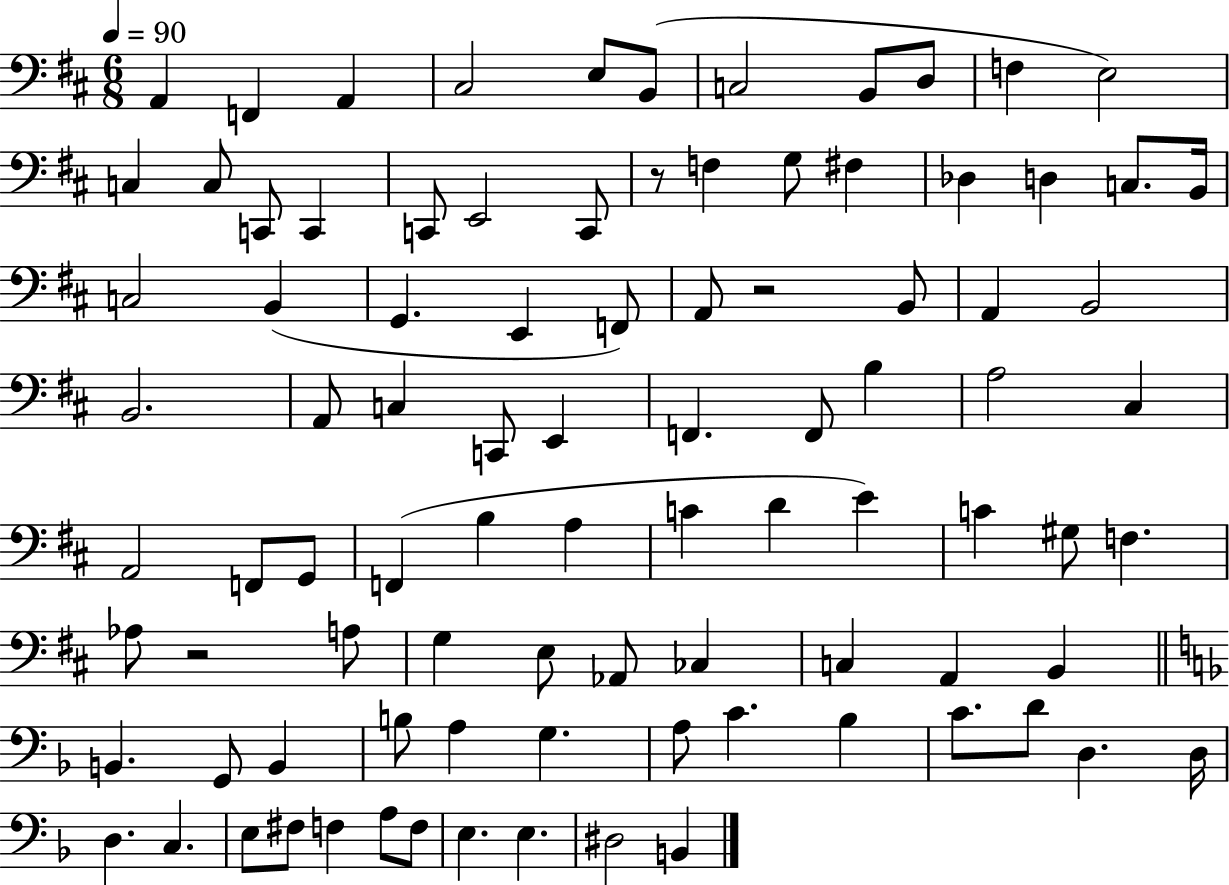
{
  \clef bass
  \numericTimeSignature
  \time 6/8
  \key d \major
  \tempo 4 = 90
  a,4 f,4 a,4 | cis2 e8 b,8( | c2 b,8 d8 | f4 e2) | \break c4 c8 c,8 c,4 | c,8 e,2 c,8 | r8 f4 g8 fis4 | des4 d4 c8. b,16 | \break c2 b,4( | g,4. e,4 f,8) | a,8 r2 b,8 | a,4 b,2 | \break b,2. | a,8 c4 c,8 e,4 | f,4. f,8 b4 | a2 cis4 | \break a,2 f,8 g,8 | f,4( b4 a4 | c'4 d'4 e'4) | c'4 gis8 f4. | \break aes8 r2 a8 | g4 e8 aes,8 ces4 | c4 a,4 b,4 | \bar "||" \break \key f \major b,4. g,8 b,4 | b8 a4 g4. | a8 c'4. bes4 | c'8. d'8 d4. d16 | \break d4. c4. | e8 fis8 f4 a8 f8 | e4. e4. | dis2 b,4 | \break \bar "|."
}